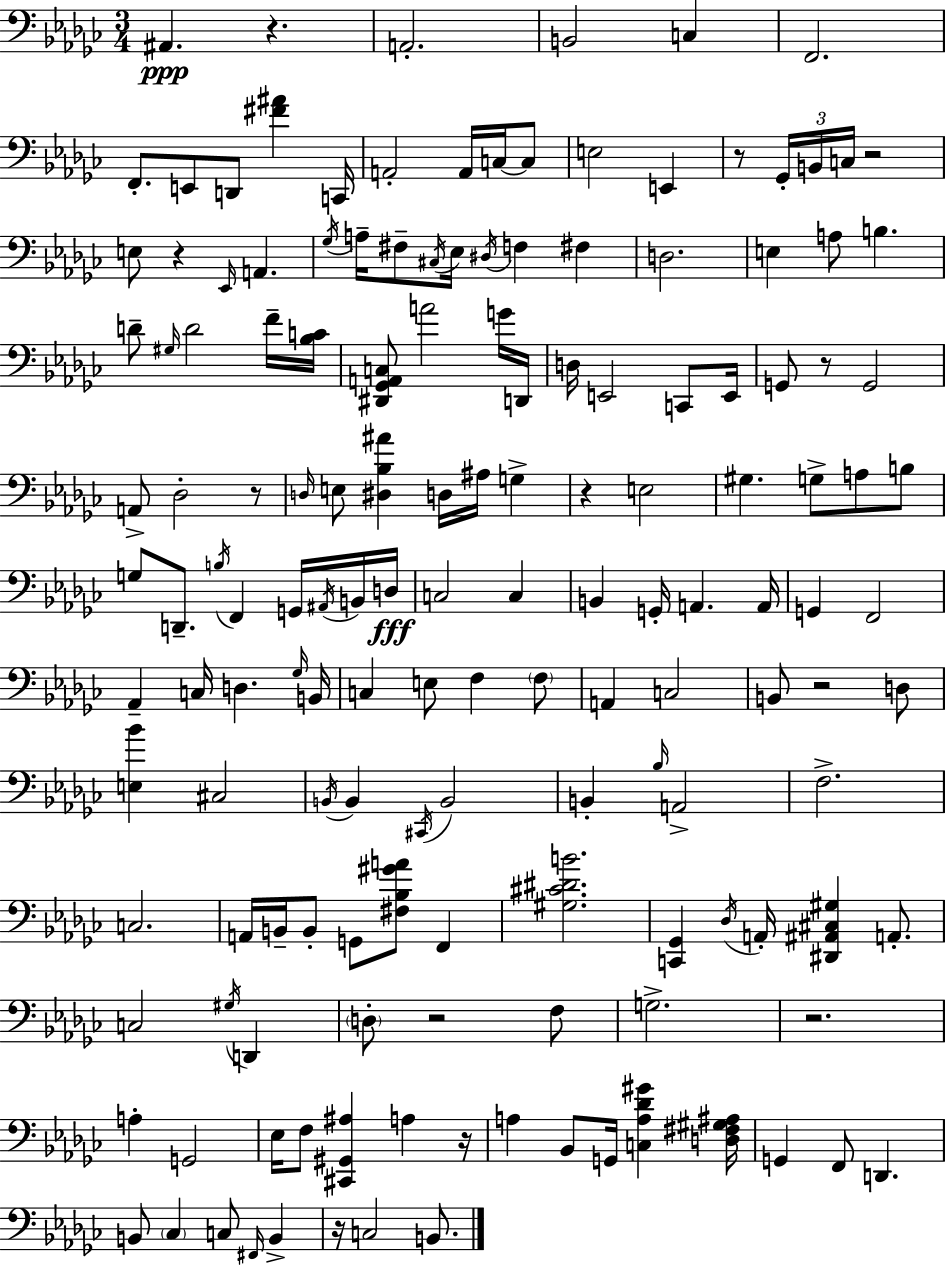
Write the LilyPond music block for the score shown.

{
  \clef bass
  \numericTimeSignature
  \time 3/4
  \key ees \minor
  ais,4.\ppp r4. | a,2.-. | b,2 c4 | f,2. | \break f,8.-. e,8 d,8 <fis' ais'>4 c,16 | a,2-. a,16 c16~ c8 | e2 e,4 | r8 \tuplet 3/2 { ges,16-. b,16 c16 } r2 | \break e8 r4 \grace { ees,16 } a,4. | \acciaccatura { ges16 } a16-- fis8-- \acciaccatura { cis16 } ees16 \acciaccatura { dis16 } f4 fis4 | d2. | e4 a8 b4. | \break d'8-- \grace { gis16 } d'2 f'16-- <bes c'>16 | <dis, ges, a, c>8 a'2 g'16 d,16 | d16 e,2 c,8 e,16 | g,8 r8 g,2 | \break a,8-> des2-. r8 | \grace { d16 } e8 <dis bes ais'>4 d16 ais16 g4-> | r4 e2 | gis4. g8-> a8 b8 | \break g8 d,8.-- \acciaccatura { b16 } f,4 g,16 \acciaccatura { ais,16 } b,16 d16\fff | c2 c4 | b,4 g,16-. a,4. a,16 | g,4 f,2 | \break aes,4-- c16 d4. \grace { ges16 } b,16 | c4 e8 f4 \parenthesize f8 | a,4 c2 | b,8 r2 d8 | \break <e bes'>4 cis2 | \acciaccatura { b,16 } b,4 \acciaccatura { cis,16 } b,2 | b,4-. \grace { bes16 } a,2-> | f2.-> | \break c2. | a,16 b,16-- b,8-. g,8 <fis bes gis' a'>8 f,4 | <gis cis' dis' b'>2. | <c, ges,>4 \acciaccatura { des16 } a,16-. <dis, ais, cis gis>4 a,8.-. | \break c2 \acciaccatura { gis16 } d,4 | \parenthesize d8-. r2 f8 | g2.-> | r2. | \break a4-. g,2 | ees16 f8 <cis, gis, ais>4 a4 r16 | a4 bes,8 g,16 <c a des' gis'>4 <d fis gis ais>16 | g,4 f,8 d,4. | \break b,8 \parenthesize ces4 c8 \grace { fis,16 } b,4-> | r16 c2 b,8. | \bar "|."
}